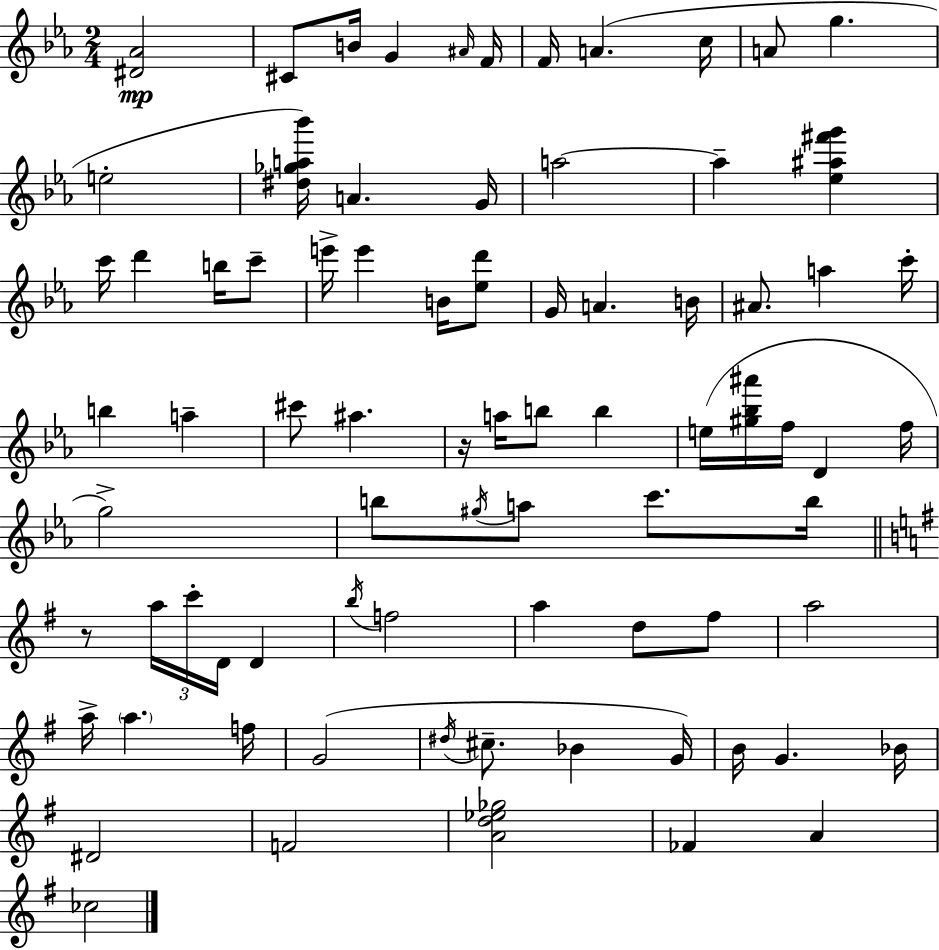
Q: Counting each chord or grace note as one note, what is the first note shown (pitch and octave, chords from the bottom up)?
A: [D#4,Ab4]